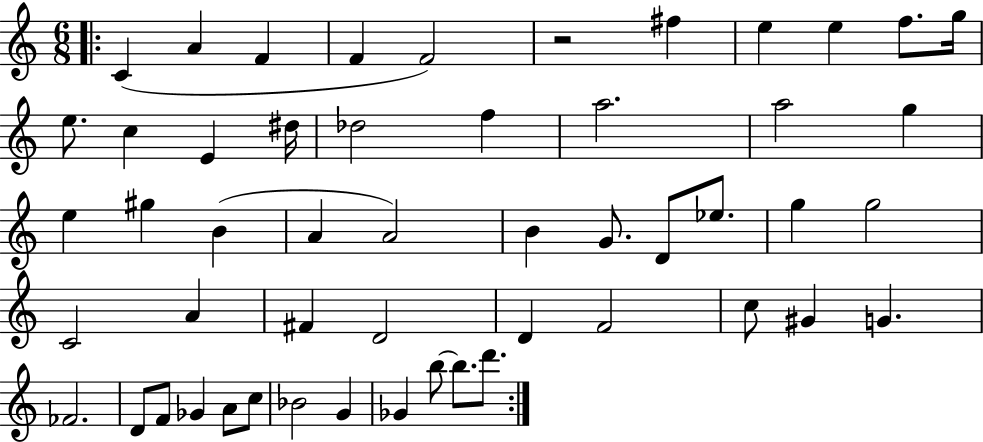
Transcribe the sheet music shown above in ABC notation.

X:1
T:
M:6/8
L:1/8
K:C
|: (C2 A2 F2 | F2 F4) | z4 ^f2 | e2 e2 f3/2 g/2 |
e3/2 c2 E2 ^d/2 | _d4 f2 | a6 | a4 g2 |
e2 ^g2 (B2 | A2 A4) | B2 G3/2 D _e3/2 | g2 g4 |
C4 A2 | ^F2 D4 | D2 F4 | c ^G2 =G3 |
_F6 | D F _G2 A c | _B4 G2 | _G2 b- b3/2 d'3/2 :|